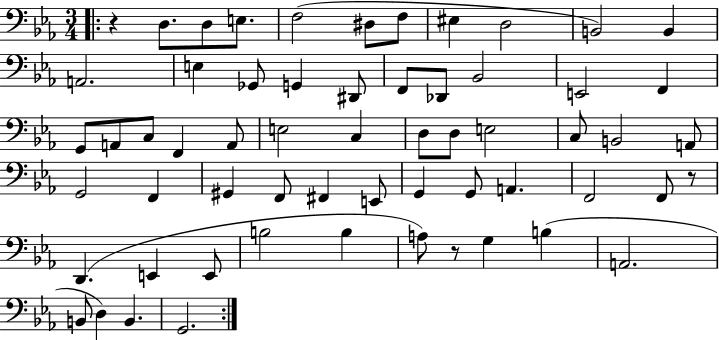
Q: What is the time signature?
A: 3/4